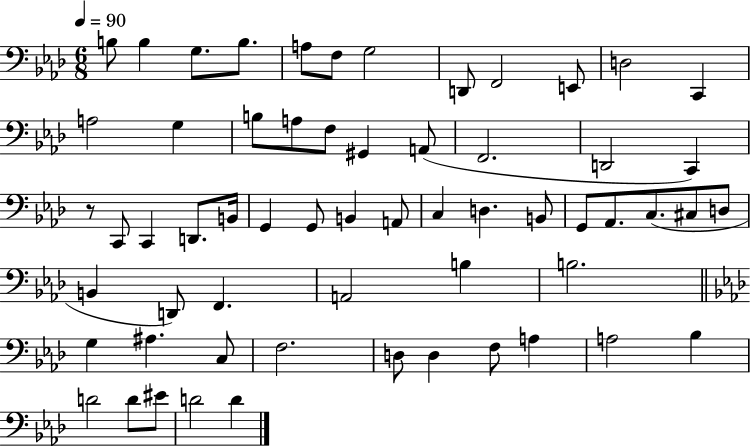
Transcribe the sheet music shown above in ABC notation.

X:1
T:
M:6/8
L:1/8
Q:1/4=90
K:Ab clef=bass
=B, =B,2 G,3/2 =B,3/2 | =A, F, G,4 | =D,, F,,4 =E,, | =D,4 C,,2 |
=A,4 G,2 | =B, =A, F, ^G,,2 (=A,, | F,,6 | =D,,4 C,,2) |
z C,, C,,2 =D,,3/2 =B,,/2 | G,,2 G,, =B,,2 =A,, | C,2 =D,3 =B,, | G,, A,,3/2 (C,3/2 ^C, =D, |
=B,,2 =D,,) F,,3 | =A,,4 =B,2 | =B,6 ||
K:Ab clef=bass
G,2 ^A,3 C, | F,6 | =D, =D,2 F, =A,2 | =A,4 B,2 |
=D4 =D ^E | =D4 =D2 |]